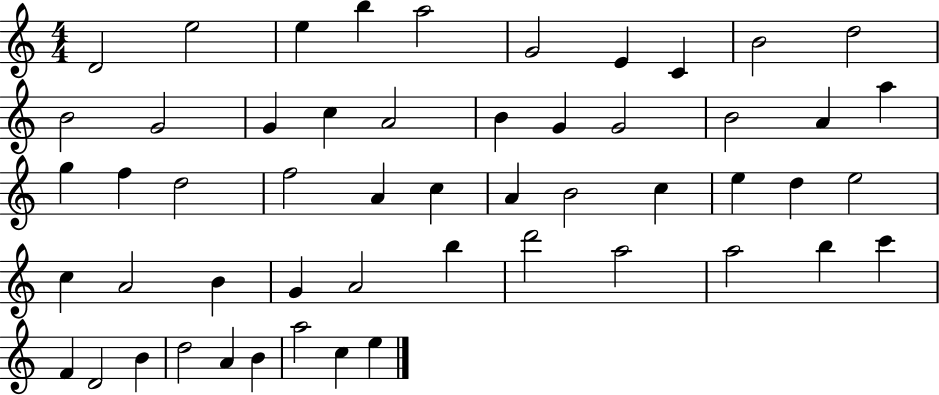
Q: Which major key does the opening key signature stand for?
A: C major